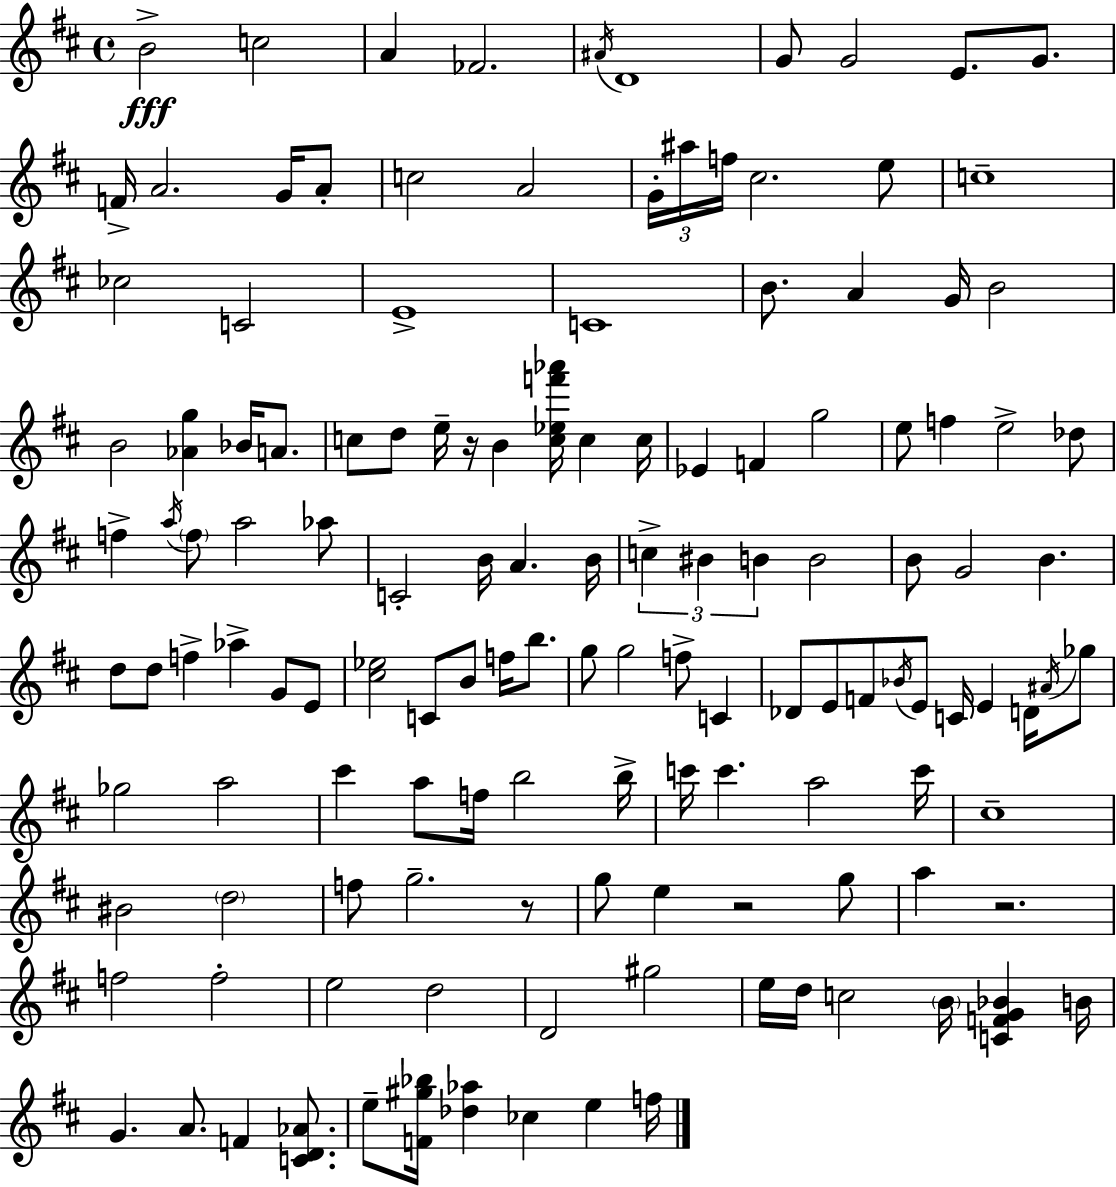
B4/h C5/h A4/q Fb4/h. {A#4/s} D4/w G4/e G4/h E4/e. G4/e. F4/s A4/h. G4/s A4/e C5/h A4/h 3(G4/s A#5/s F5/s) C#5/h. E5/e C5/w Cb5/h C4/h E4/w C4/w B4/e. A4/q G4/s B4/h B4/h [Ab4,G5]/q Bb4/s A4/e. C5/e D5/e E5/s R/s B4/q [C5,Eb5,F6,Ab6]/s C5/q C5/s Eb4/q F4/q G5/h E5/e F5/q E5/h Db5/e F5/q {A5/s} F5/e A5/h Ab5/e C4/h B4/s A4/q. B4/s 3(C5/q B#4/q B4/q) B4/h B4/e G4/h B4/q. D5/e D5/e F5/q Ab5/q G4/e E4/e [C#5,Eb5]/h C4/e B4/e F5/s B5/e. G5/e G5/h F5/e C4/q Db4/e E4/e F4/e {Bb4/s} E4/e C4/s E4/q D4/s {A#4/s} Gb5/e Gb5/h A5/h C#6/q A5/e F5/s B5/h B5/s C6/s C6/q. A5/h C6/s C#5/w B#4/h D5/h F5/e G5/h. R/e G5/e E5/q R/h G5/e A5/q R/h. F5/h F5/h E5/h D5/h D4/h G#5/h E5/s D5/s C5/h B4/s [C4,F4,G4,Bb4]/q B4/s G4/q. A4/e. F4/q [C4,D4,Ab4]/e. E5/e [F4,G#5,Bb5]/s [Db5,Ab5]/q Cb5/q E5/q F5/s